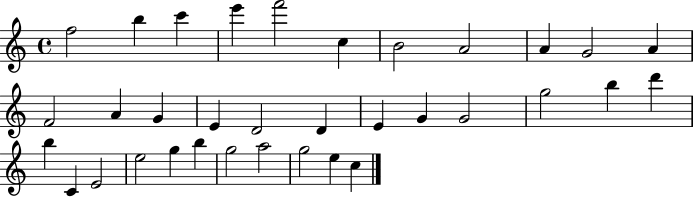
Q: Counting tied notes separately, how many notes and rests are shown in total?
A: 34